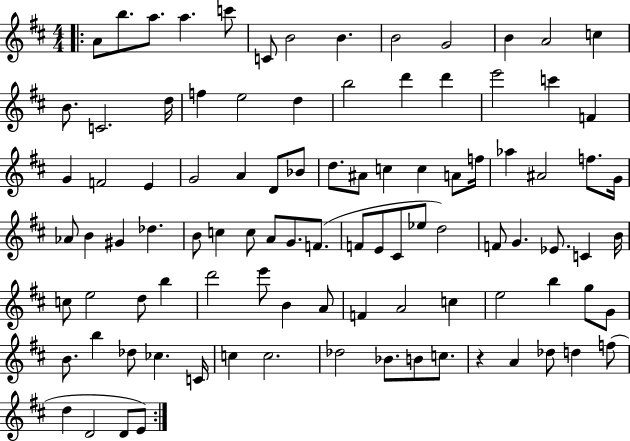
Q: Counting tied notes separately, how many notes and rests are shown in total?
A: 97